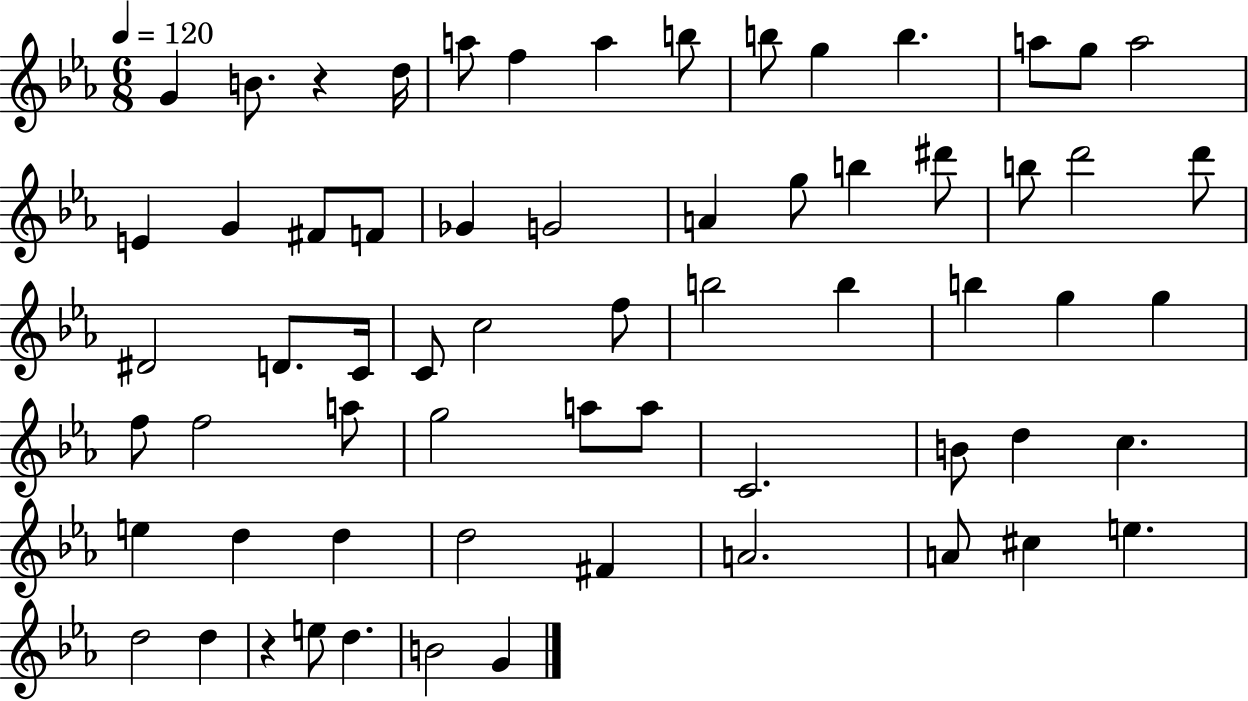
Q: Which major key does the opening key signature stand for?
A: Eb major